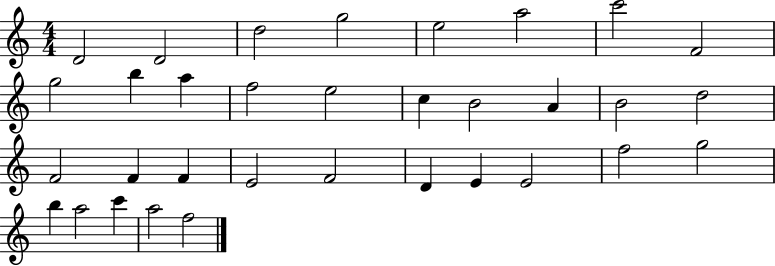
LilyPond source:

{
  \clef treble
  \numericTimeSignature
  \time 4/4
  \key c \major
  d'2 d'2 | d''2 g''2 | e''2 a''2 | c'''2 f'2 | \break g''2 b''4 a''4 | f''2 e''2 | c''4 b'2 a'4 | b'2 d''2 | \break f'2 f'4 f'4 | e'2 f'2 | d'4 e'4 e'2 | f''2 g''2 | \break b''4 a''2 c'''4 | a''2 f''2 | \bar "|."
}